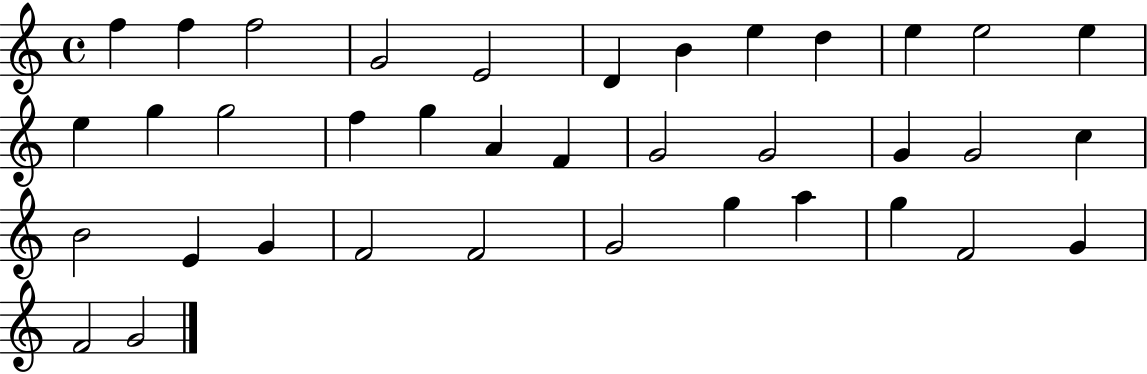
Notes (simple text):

F5/q F5/q F5/h G4/h E4/h D4/q B4/q E5/q D5/q E5/q E5/h E5/q E5/q G5/q G5/h F5/q G5/q A4/q F4/q G4/h G4/h G4/q G4/h C5/q B4/h E4/q G4/q F4/h F4/h G4/h G5/q A5/q G5/q F4/h G4/q F4/h G4/h